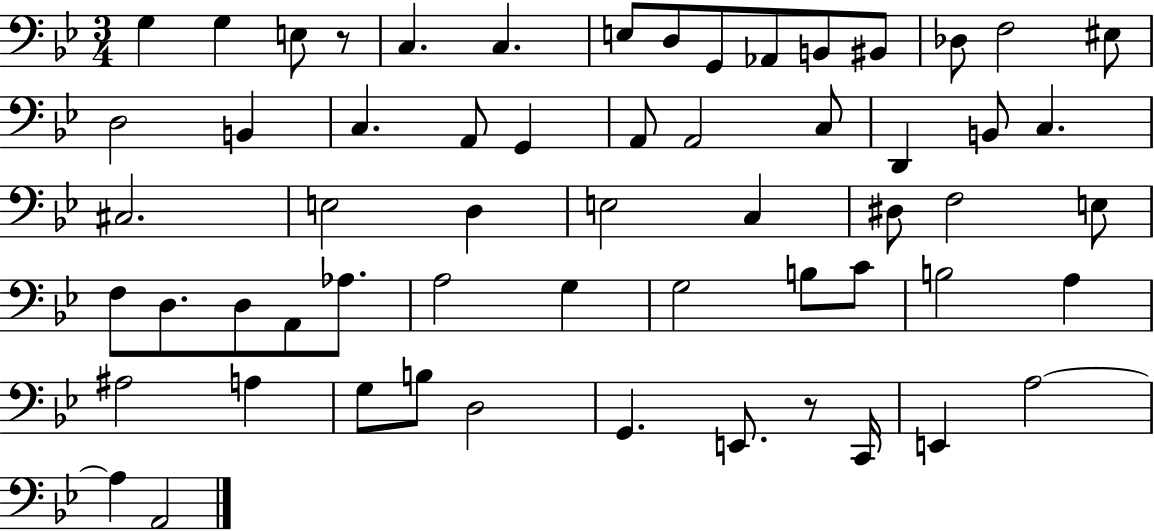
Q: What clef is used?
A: bass